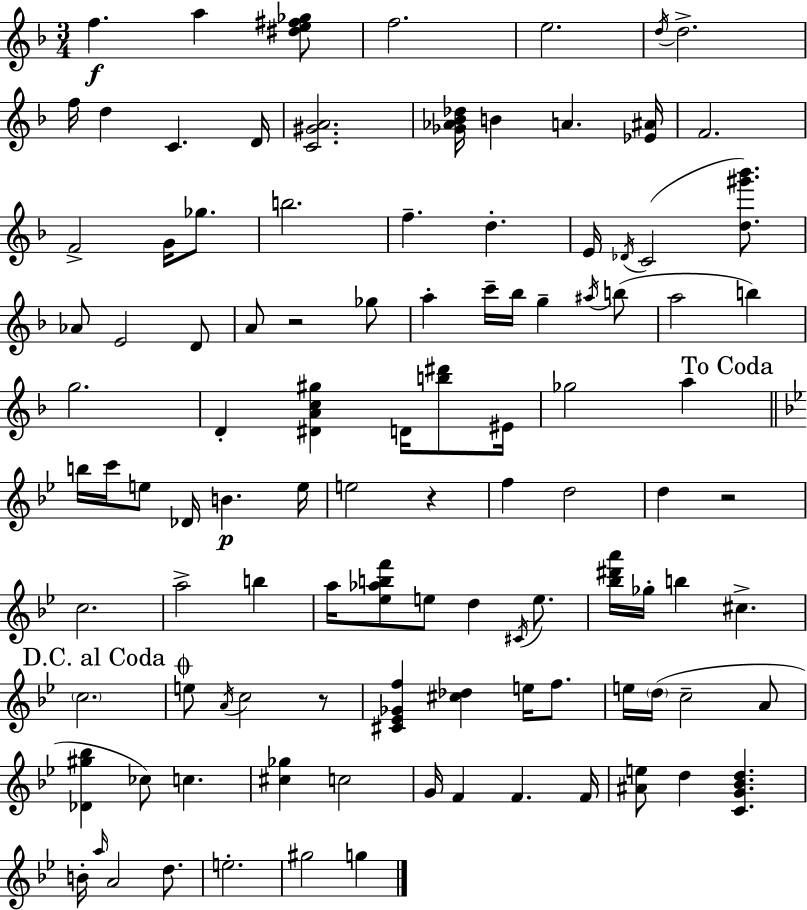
F5/q. A5/q [D#5,E5,F#5,Gb5]/e F5/h. E5/h. {D5/s} D5/h. F5/s D5/q C4/q. D4/s [C4,G#4,A4]/h. [Gb4,Ab4,Bb4,Db5]/s B4/q A4/q. [Eb4,A#4]/s F4/h. F4/h G4/s Gb5/e. B5/h. F5/q. D5/q. E4/s {Db4/s} C4/h [D5,G#6,Bb6]/e. Ab4/e E4/h D4/e A4/e R/h Gb5/e A5/q C6/s Bb5/s G5/q {A#5/s} B5/e A5/h B5/q G5/h. D4/q [D#4,A4,C5,G#5]/q D4/s [B5,D#6]/e E#4/s Gb5/h A5/q B5/s C6/s E5/e Db4/s B4/q. E5/s E5/h R/q F5/q D5/h D5/q R/h C5/h. A5/h B5/q A5/s [Eb5,Ab5,B5,F6]/e E5/e D5/q {C#4/s} E5/e. [Bb5,D#6,A6]/s Gb5/s B5/q C#5/q. C5/h. E5/e {A4/s} C5/h R/e [C#4,Eb4,Gb4,F5]/q [C#5,Db5]/q E5/s F5/e. E5/s D5/s C5/h A4/e [Db4,G#5,Bb5]/q Cb5/e C5/q. [C#5,Gb5]/q C5/h G4/s F4/q F4/q. F4/s [A#4,E5]/e D5/q [C4,G4,Bb4,D5]/q. B4/s {A5/s} A4/h D5/e. E5/h. G#5/h G5/q